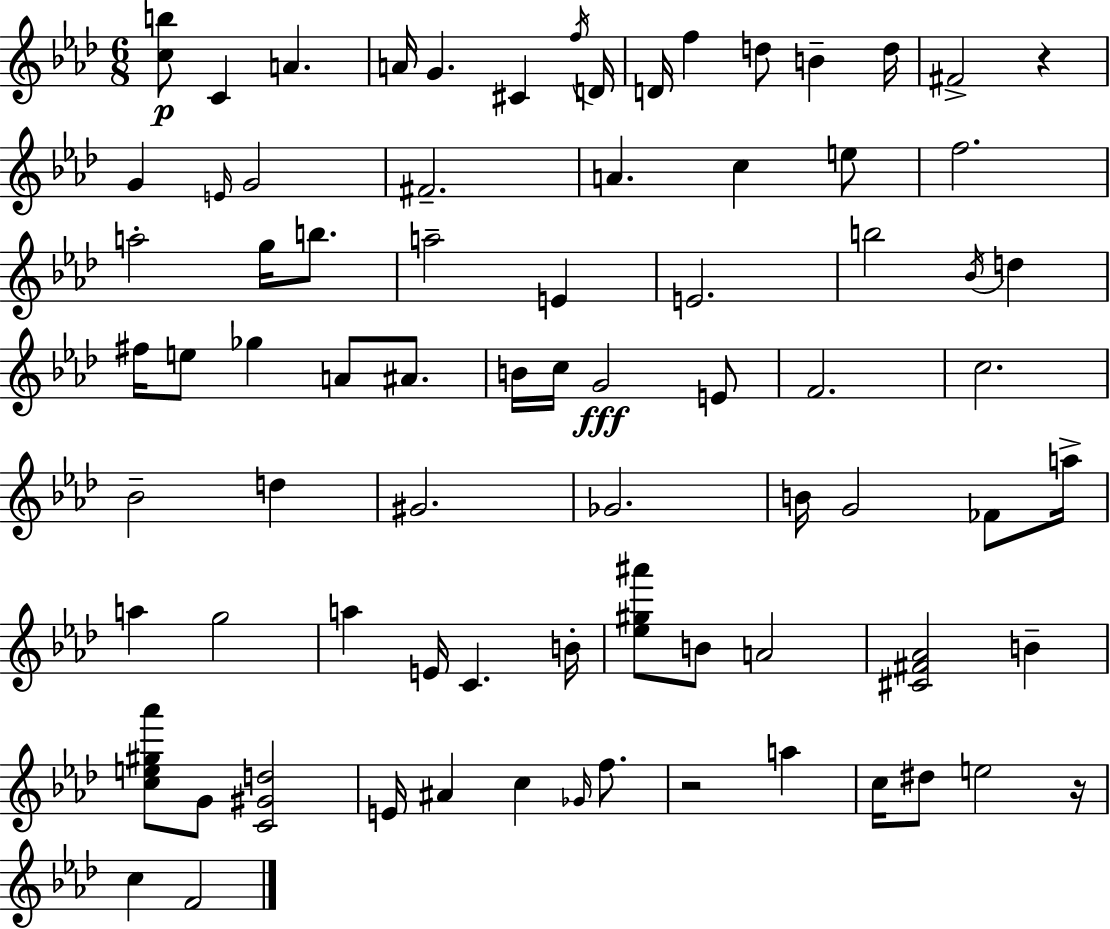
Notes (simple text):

[C5,B5]/e C4/q A4/q. A4/s G4/q. C#4/q {F5/s} D4/s D4/s F5/q D5/e B4/q D5/s F#4/h R/q G4/q {E4/s} G4/h F#4/h. A4/q. C5/q E5/e F5/h. A5/h G5/s B5/e. A5/h E4/q E4/h. B5/h {Bb4/s} D5/q F#5/s E5/e Gb5/q A4/e A#4/e. B4/s C5/s G4/h E4/e F4/h. C5/h. Bb4/h D5/q G#4/h. Gb4/h. B4/s G4/h Fb4/e A5/s A5/q G5/h A5/q E4/s C4/q. B4/s [Eb5,G#5,A#6]/e B4/e A4/h [C#4,F#4,Ab4]/h B4/q [C5,E5,G#5,Ab6]/e G4/e [C4,G#4,D5]/h E4/s A#4/q C5/q {Gb4/s} F5/e. R/h A5/q C5/s D#5/e E5/h R/s C5/q F4/h